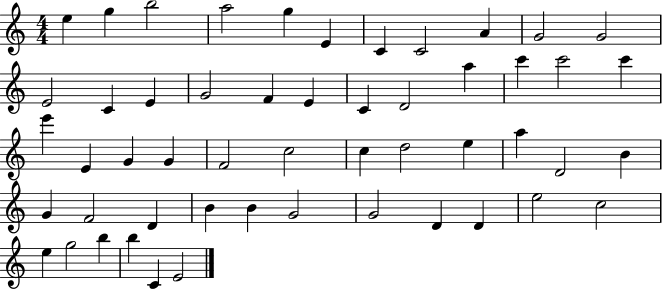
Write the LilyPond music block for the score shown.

{
  \clef treble
  \numericTimeSignature
  \time 4/4
  \key c \major
  e''4 g''4 b''2 | a''2 g''4 e'4 | c'4 c'2 a'4 | g'2 g'2 | \break e'2 c'4 e'4 | g'2 f'4 e'4 | c'4 d'2 a''4 | c'''4 c'''2 c'''4 | \break e'''4 e'4 g'4 g'4 | f'2 c''2 | c''4 d''2 e''4 | a''4 d'2 b'4 | \break g'4 f'2 d'4 | b'4 b'4 g'2 | g'2 d'4 d'4 | e''2 c''2 | \break e''4 g''2 b''4 | b''4 c'4 e'2 | \bar "|."
}